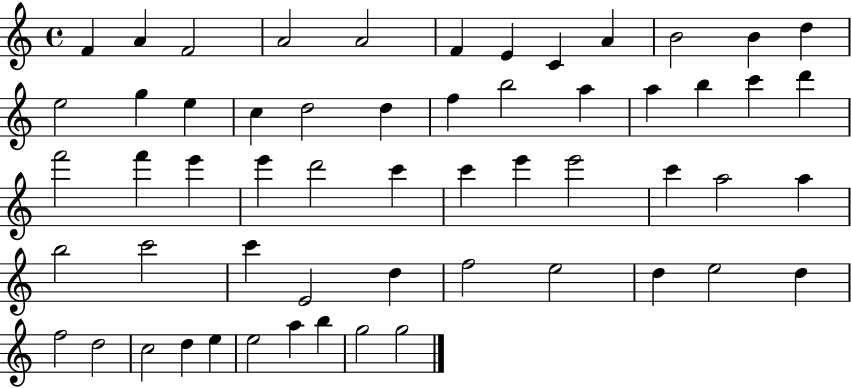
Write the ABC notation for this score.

X:1
T:
M:C
L:1/8
K:C
F2 A2 F4 | A4 A4 | F2 E2 C2 A2 | B4 B2 d2 |
e4 g2 e2 | c2 d4 d2 | f2 b4 a2 | a2 b2 c'2 d'2 |
f'4 f'2 e'2 | e'2 d'4 c'2 | c'2 e'2 e'4 | c'2 a4 a2 |
b4 c'4 | c'2 E4 d2 | f4 e4 | d2 e4 d2 |
f4 d4 | c4 d2 e2 | e4 a2 b2 | g4 g4 |]